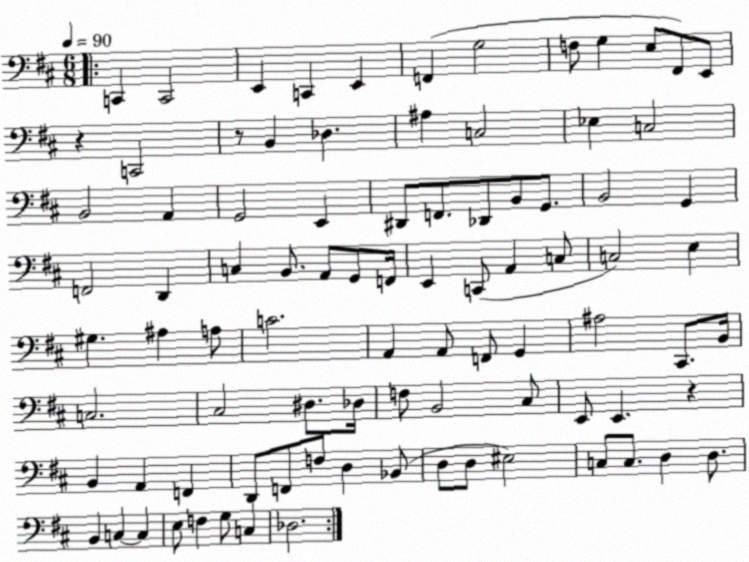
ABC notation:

X:1
T:
M:6/8
L:1/8
Q:1/4=90
K:D clef=bass
|: =C,,2 =C,,4 | E,,2 =C,,2 E,,2 | (=F,,2 G,4 | =F, G,2 E, ^F,,) E,, |
z2 =C,,4 | z B,,2 _D,3 | ^A,2 =C,4 | _E,2 =C,4 |
B,,4 A,,2 | G,,4 E,,2 | ^D,, =F,,3/2 _D,, B,, G,,3/2 | B,,4 G,,2 |
=F,,4 D,,2 | =C,2 B,,3/2 A,, G,, =F,,/2 | E,,2 (=C,, A,,2 =C, | =C,4) E,2 |
^G,3 ^A,2 =A, | =C6 | A,,2 A,, =F,, G,,2 | ^A,4 C,,3/2 B,,/2 |
=C,6 | C,4 ^D,3/2 _D,/2 | =F, B,,4 C, | E,, E,,3 z2 |
B,,2 A,,2 =F,,2 | D,, =F,, =F, D,2 (_B,, | D, D, ^E,4) | =C, =C,3/2 D,2 D,3/2 |
B,,2 =C,2- =C,2 | E, =F,2 G, =C,2 | _D,6 :|